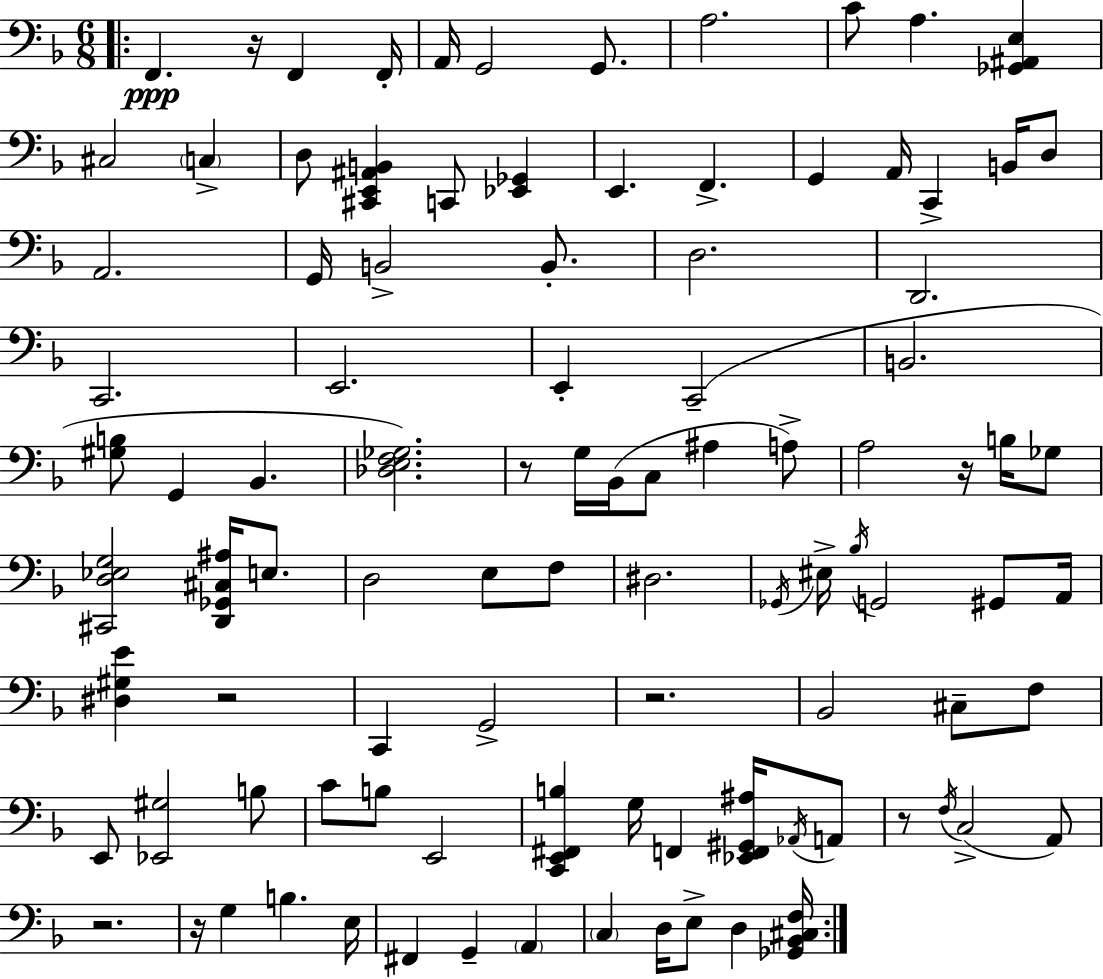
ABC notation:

X:1
T:
M:6/8
L:1/8
K:Dm clef=bass
|: !ppp!F,,3 z/2 F,,2 .F,,/2 | A,,/2 G,,4 G,,3/2 | A,6 | C A,3 [_G,,^A,,E,]2 |
^C,4 !accent!=C,2 | D, [^C,,E,,^A,,=B,,]2 =C,, [_E,,_G,,]2 | E,,3 !accent!F,,3 | G,,2 A,,/2 !accent!C,,2 =B,,/2 D, |
A,,6 | G,,/2 !accent!=B,,4 .=B,,3/2 | D,6 | D,,6 |
C,,6 | E,,6 | .E,,2 (!tenuto!C,,4 | =B,,6 |
[^G,=B,] =G,,2 _B,,3 | [_D,E,F,_G,]6) | z G,/2 (B,,/2 C, ^A,2 !accent!=A,) | A,4 z/2 =B,/2 _G, |
[^C,,D,_E,G,]4 [D,,_G,,^C,^A,]/2 =E,3/2 | D,4 E, F, | ^D,6 | {/_G,,/2} !accent!^E,/2 {/B,/2} =G,,4 ^G,, A,,/2 |
[^D,^G,E]2 z4 | C,,2 !accent!G,,4 | z6 | B,,4 !tenuto!^C, F, |
E,, [_E,,^G,]4 =B, | C =B, E,,4 | [C,,E,,^F,,=B,]2 G,/2 =F,,2 [_E,,=F,,^G,,^A,]/2 {/_A,,/2} =A,, | z {/F,/2} (!accent!C,4 A,,) |
z6 | z/2 G,2 =B,3 E,/2 | ^F,,2 !tenuto!G,,2 A,,2 | C,2 D,/2 !accent!E, D,2 [_G,,B,,^C,F,]/2 :|